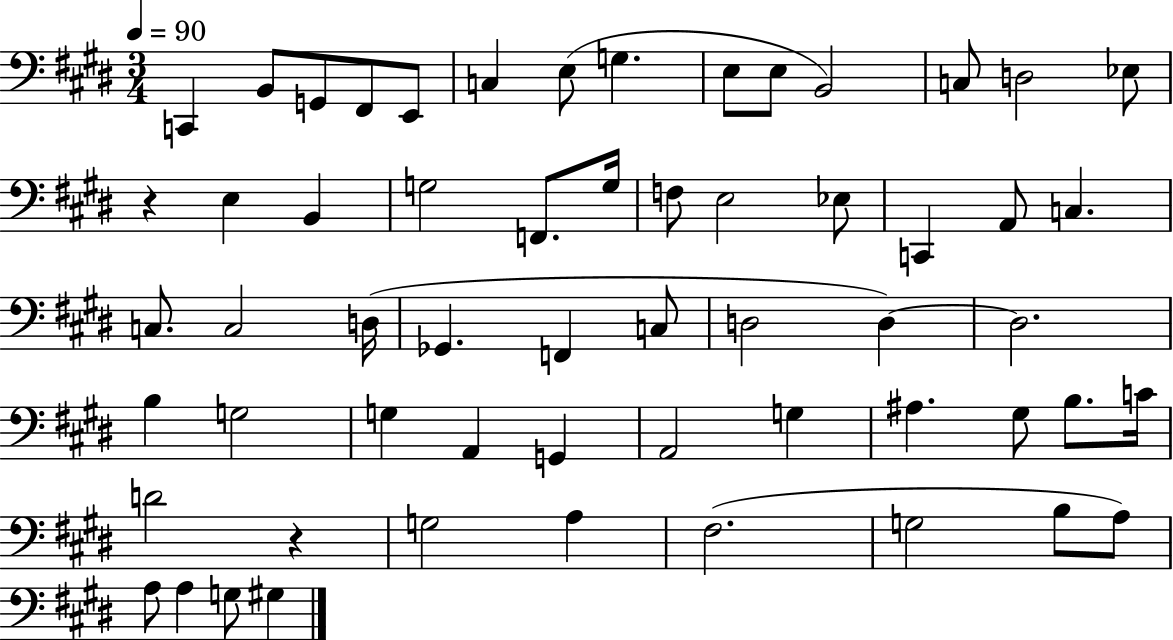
C2/q B2/e G2/e F#2/e E2/e C3/q E3/e G3/q. E3/e E3/e B2/h C3/e D3/h Eb3/e R/q E3/q B2/q G3/h F2/e. G3/s F3/e E3/h Eb3/e C2/q A2/e C3/q. C3/e. C3/h D3/s Gb2/q. F2/q C3/e D3/h D3/q D3/h. B3/q G3/h G3/q A2/q G2/q A2/h G3/q A#3/q. G#3/e B3/e. C4/s D4/h R/q G3/h A3/q F#3/h. G3/h B3/e A3/e A3/e A3/q G3/e G#3/q